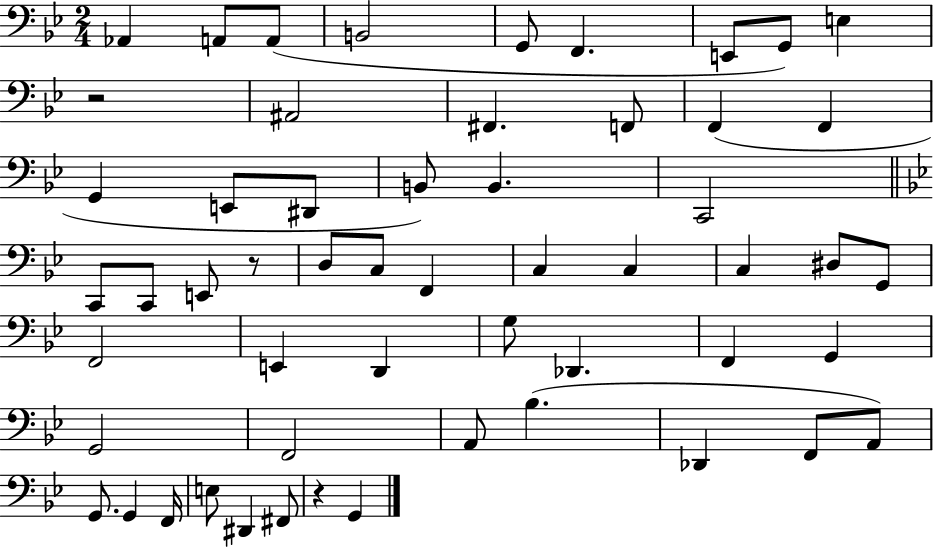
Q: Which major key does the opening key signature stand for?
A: Bb major